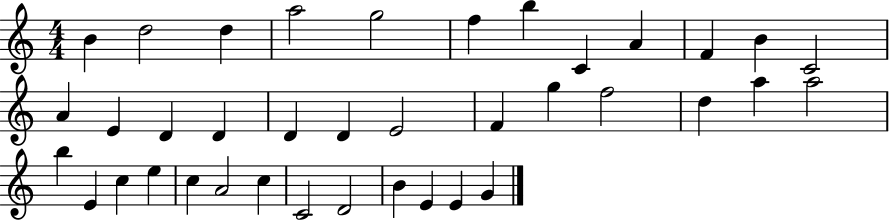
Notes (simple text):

B4/q D5/h D5/q A5/h G5/h F5/q B5/q C4/q A4/q F4/q B4/q C4/h A4/q E4/q D4/q D4/q D4/q D4/q E4/h F4/q G5/q F5/h D5/q A5/q A5/h B5/q E4/q C5/q E5/q C5/q A4/h C5/q C4/h D4/h B4/q E4/q E4/q G4/q